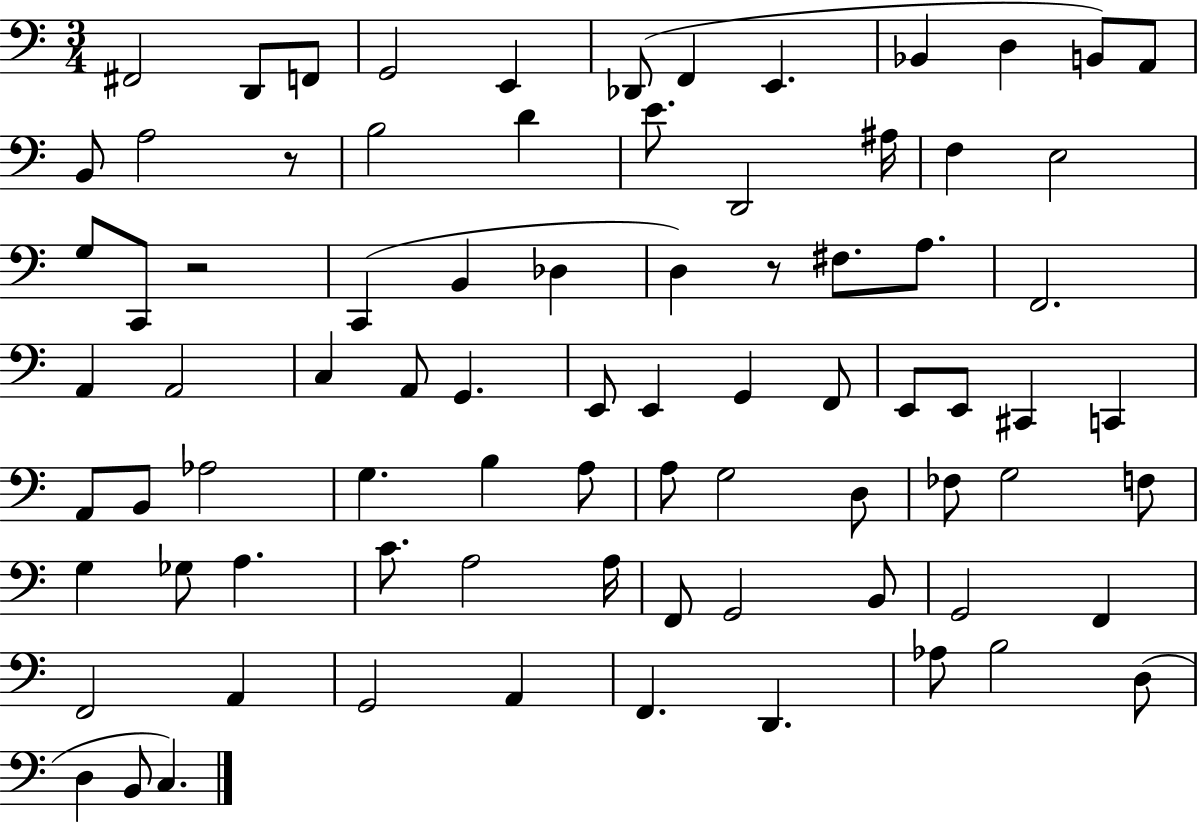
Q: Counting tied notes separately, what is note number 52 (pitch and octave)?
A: D3